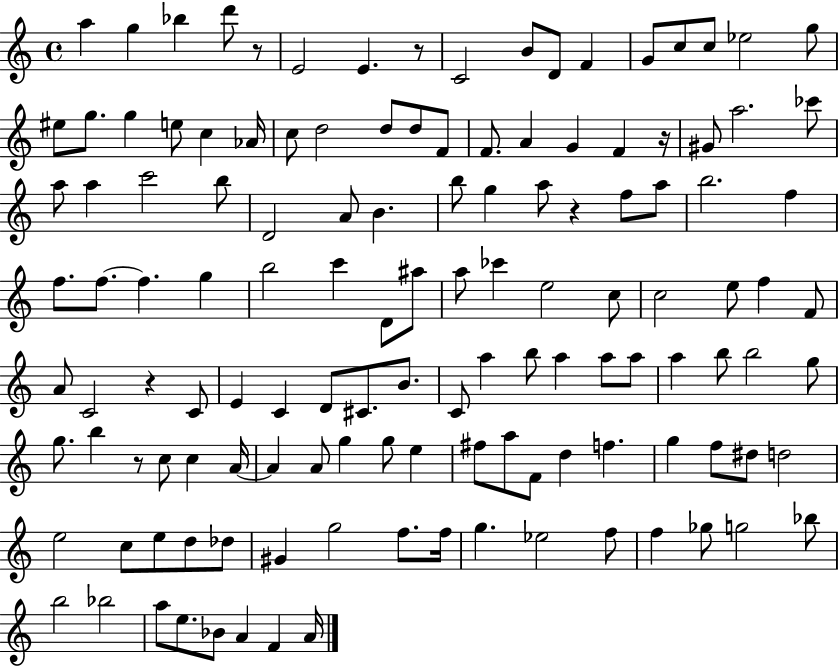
X:1
T:
M:C
L:1/8
K:C
a2 g2 _b2 d' z | E4 E3 z | C4 B D F2 | G c c _e4 g |
^e g3/2 g2 =e c2 _A/2 | c d4 d d F | F3/2 A2 G2 F2 z/2 | ^G a6 _c' |
a a2 c'4 b | D4 A B3 | b g2 a z2 f a | b6 f2 |
f3/2 f3/2- f3 g2 | b4 c'2 D ^a | a _c'2 e4 =c | c4 e f2 F |
A C4 z2 C | E2 C2 D ^C3/2 B3/2 | C a2 b a2 a a | a2 b b4 g |
g3/2 b2 z c c2 A/2- | A2 A g2 g e2 | ^f a =F d2 =f3 | g2 f ^d =d4 |
e4 c e d _d | ^G2 =g4 f3/2 f/2 | g3 _e4 f | f2 _g =g4 _b |
b4 _b4 | a e3/2 _B A2 F2 A/2 |]